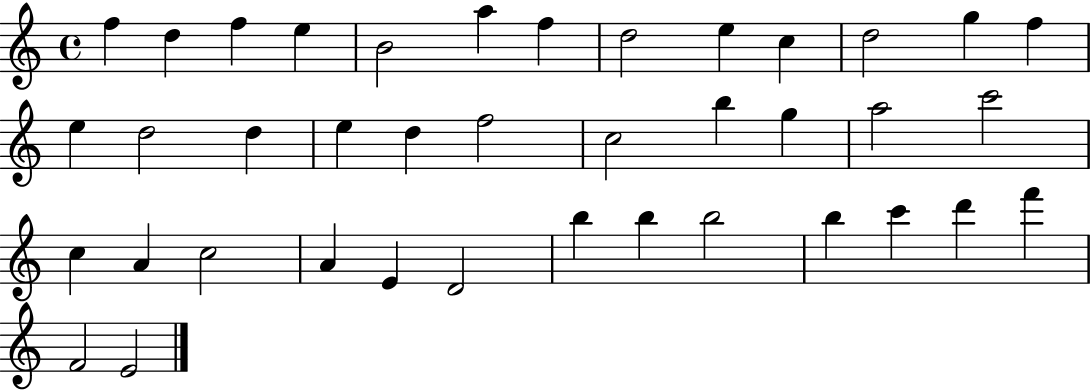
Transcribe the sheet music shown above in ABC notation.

X:1
T:
M:C
L:1/8
K:C
f2 d2 f2 e2 | B4 a2 f2 | d4 e2 c2 | d4 g2 f2 |
e2 d4 d2 | e2 d2 f4 | c4 b2 g2 | a4 c'4 |
c2 A2 c4 | A2 E2 D4 | b2 b2 b4 | b2 c'2 d'2 f'2 |
F4 E4 |]